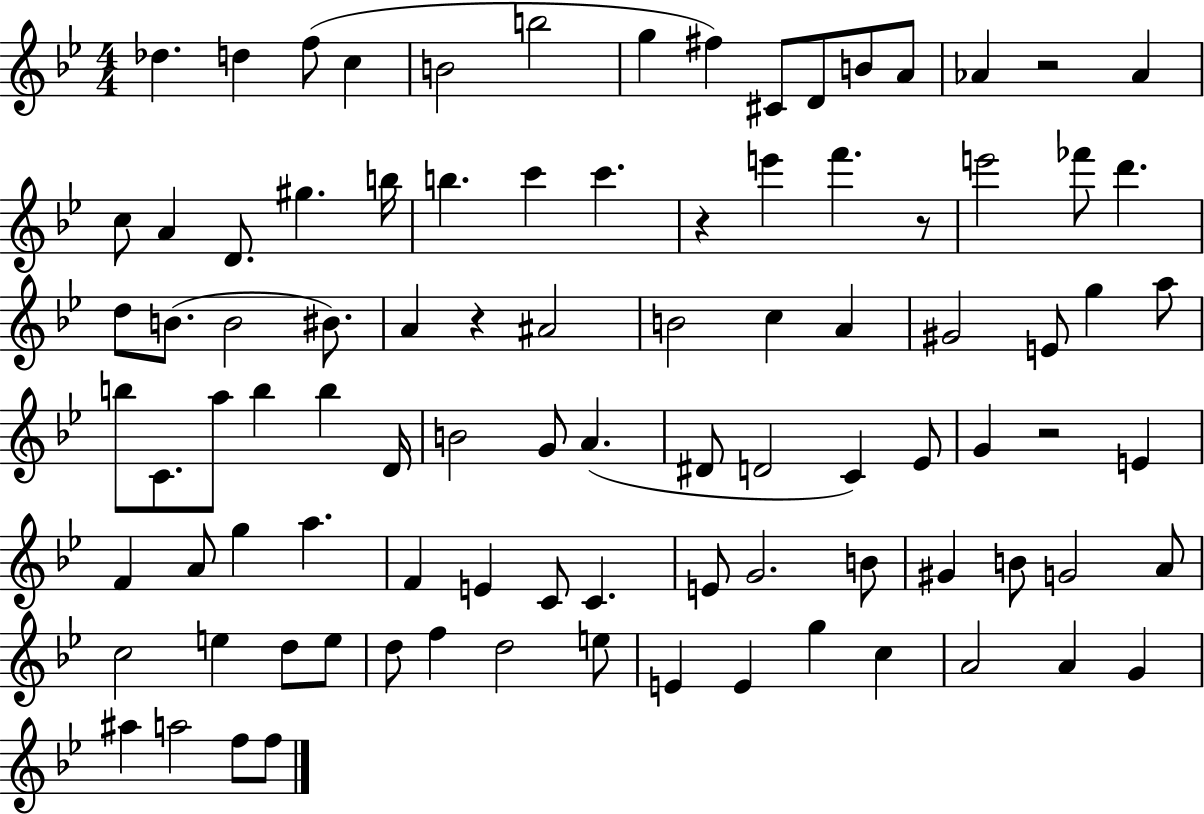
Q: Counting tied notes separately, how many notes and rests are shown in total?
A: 94